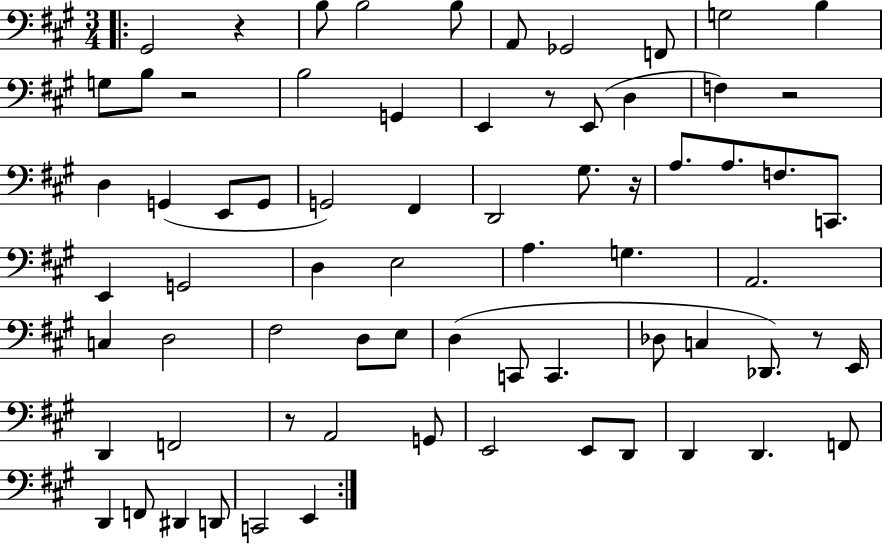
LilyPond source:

{
  \clef bass
  \numericTimeSignature
  \time 3/4
  \key a \major
  \repeat volta 2 { \bar ".|:" gis,2 r4 | b8 b2 b8 | a,8 ges,2 f,8 | g2 b4 | \break g8 b8 r2 | b2 g,4 | e,4 r8 e,8( d4 | f4) r2 | \break d4 g,4( e,8 g,8 | g,2) fis,4 | d,2 gis8. r16 | a8. a8. f8. c,8. | \break e,4 g,2 | d4 e2 | a4. g4. | a,2. | \break c4 d2 | fis2 d8 e8 | d4( c,8 c,4. | des8 c4 des,8.) r8 e,16 | \break d,4 f,2 | r8 a,2 g,8 | e,2 e,8 d,8 | d,4 d,4. f,8 | \break d,4 f,8 dis,4 d,8 | c,2 e,4 | }
}